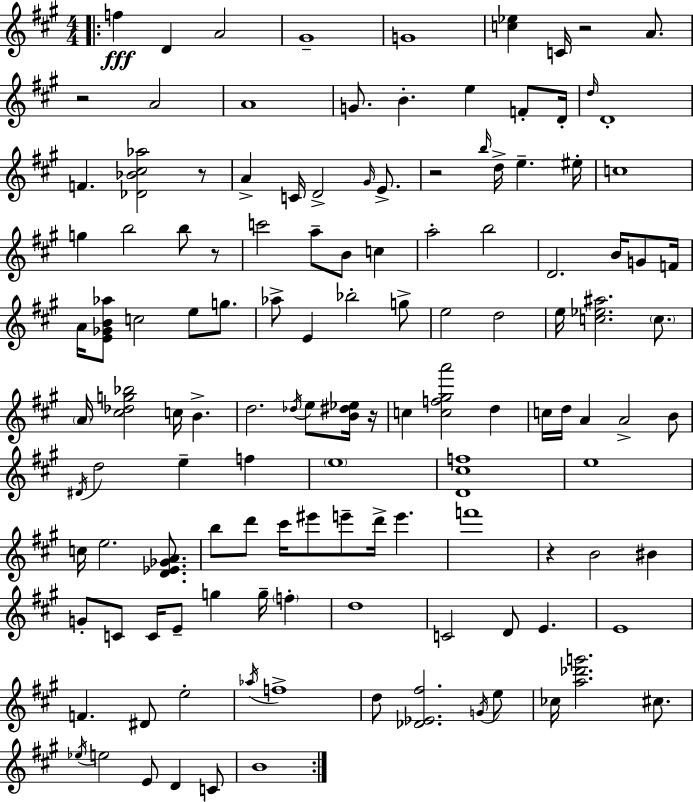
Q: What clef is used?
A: treble